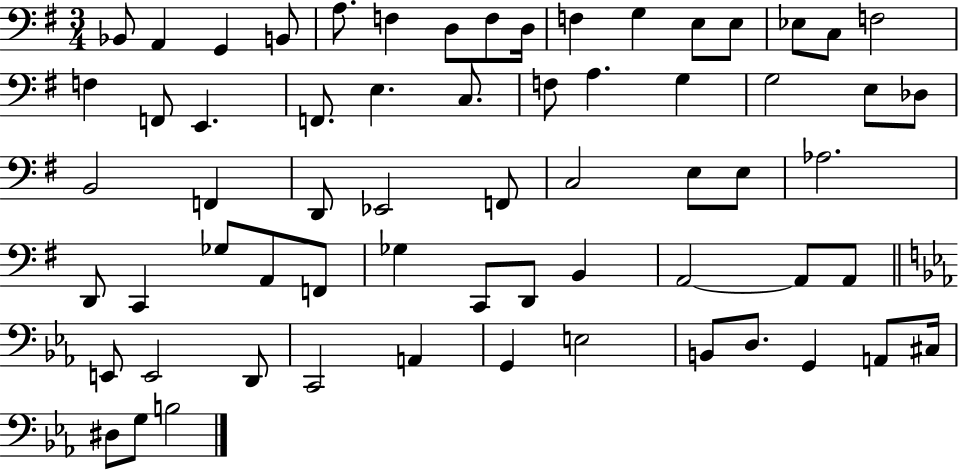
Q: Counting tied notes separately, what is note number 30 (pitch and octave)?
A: F2